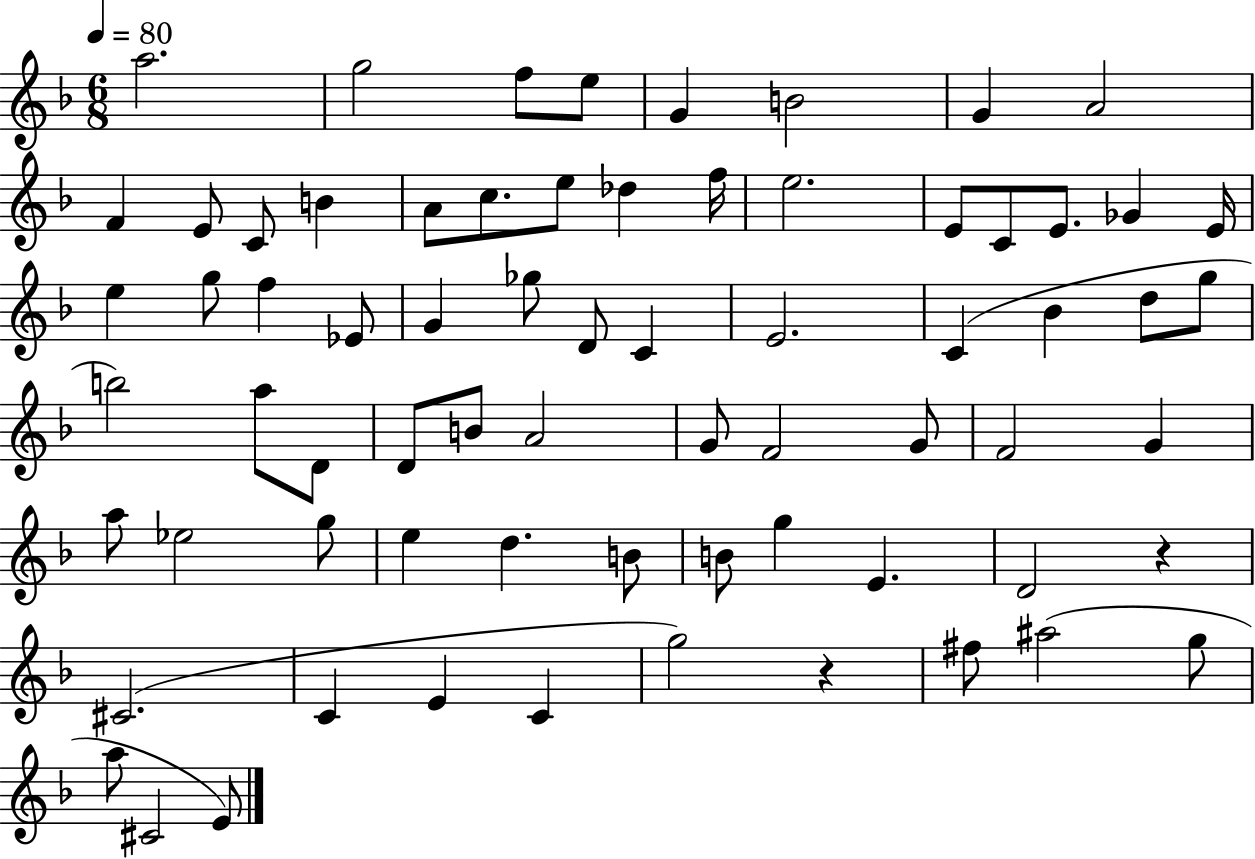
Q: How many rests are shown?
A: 2